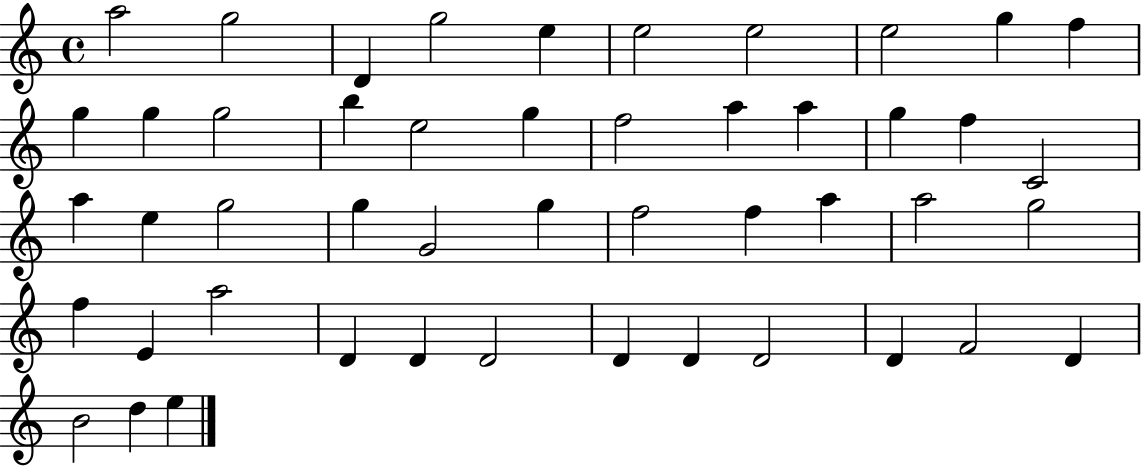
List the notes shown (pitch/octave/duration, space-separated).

A5/h G5/h D4/q G5/h E5/q E5/h E5/h E5/h G5/q F5/q G5/q G5/q G5/h B5/q E5/h G5/q F5/h A5/q A5/q G5/q F5/q C4/h A5/q E5/q G5/h G5/q G4/h G5/q F5/h F5/q A5/q A5/h G5/h F5/q E4/q A5/h D4/q D4/q D4/h D4/q D4/q D4/h D4/q F4/h D4/q B4/h D5/q E5/q